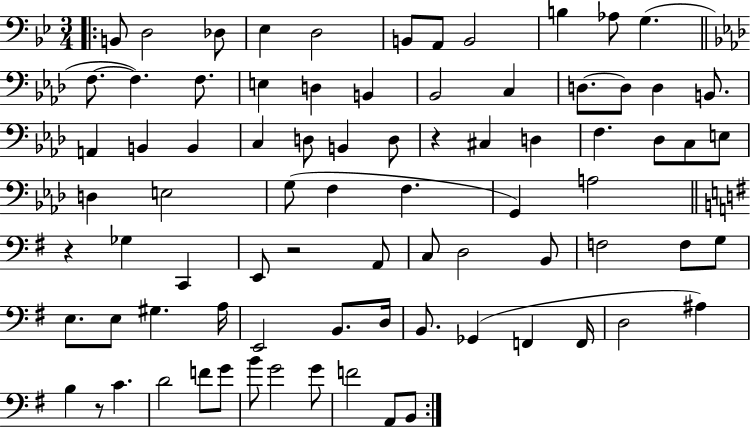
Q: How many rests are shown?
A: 4